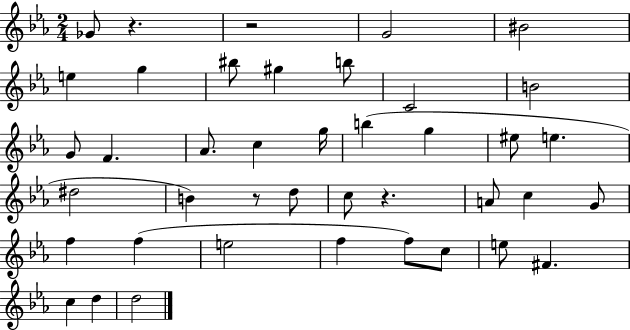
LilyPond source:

{
  \clef treble
  \numericTimeSignature
  \time 2/4
  \key ees \major
  ges'8 r4. | r2 | g'2 | bis'2 | \break e''4 g''4 | bis''8 gis''4 b''8 | c'2 | b'2 | \break g'8 f'4. | aes'8. c''4 g''16 | b''4( g''4 | eis''8 e''4. | \break dis''2 | b'4) r8 d''8 | c''8 r4. | a'8 c''4 g'8 | \break f''4 f''4( | e''2 | f''4 f''8) c''8 | e''8 fis'4. | \break c''4 d''4 | d''2 | \bar "|."
}